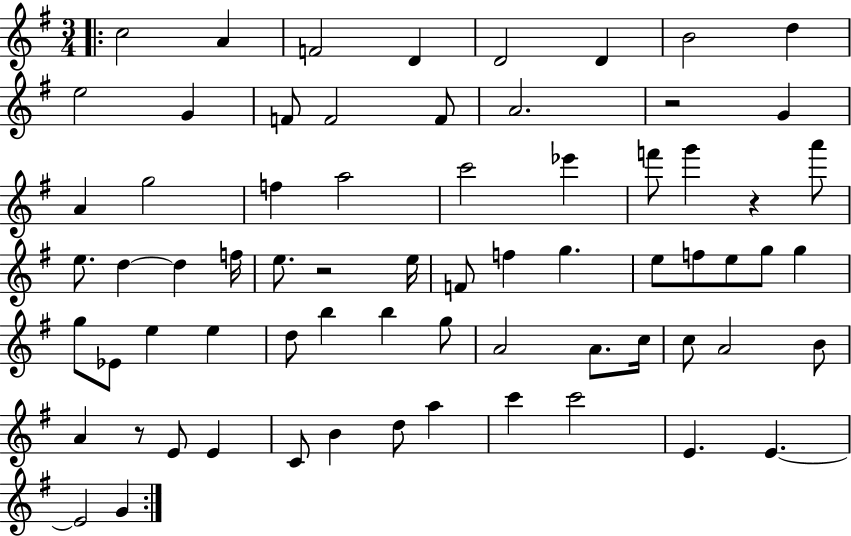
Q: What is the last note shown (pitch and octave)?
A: G4